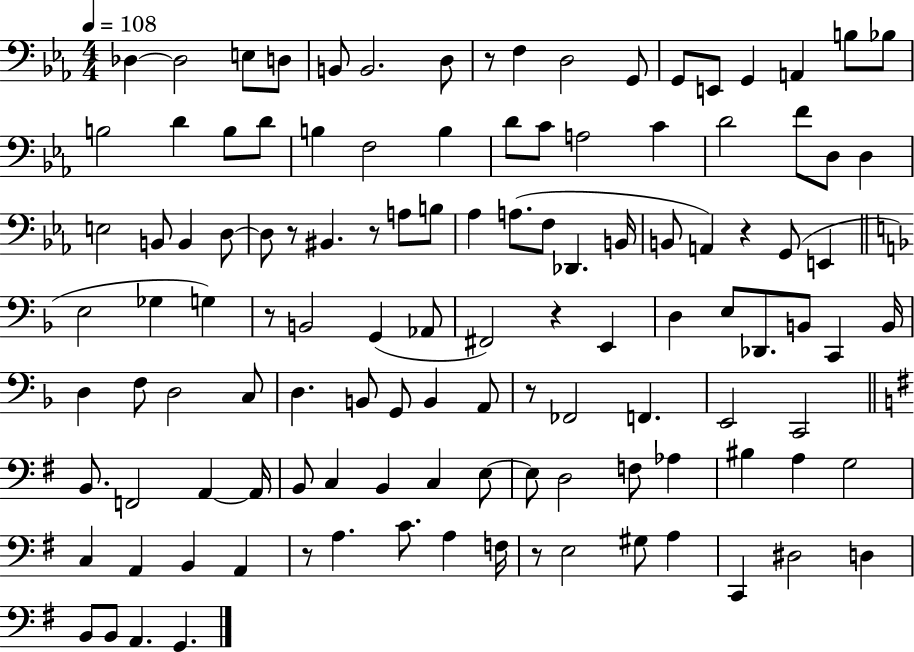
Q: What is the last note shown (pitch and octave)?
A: G2